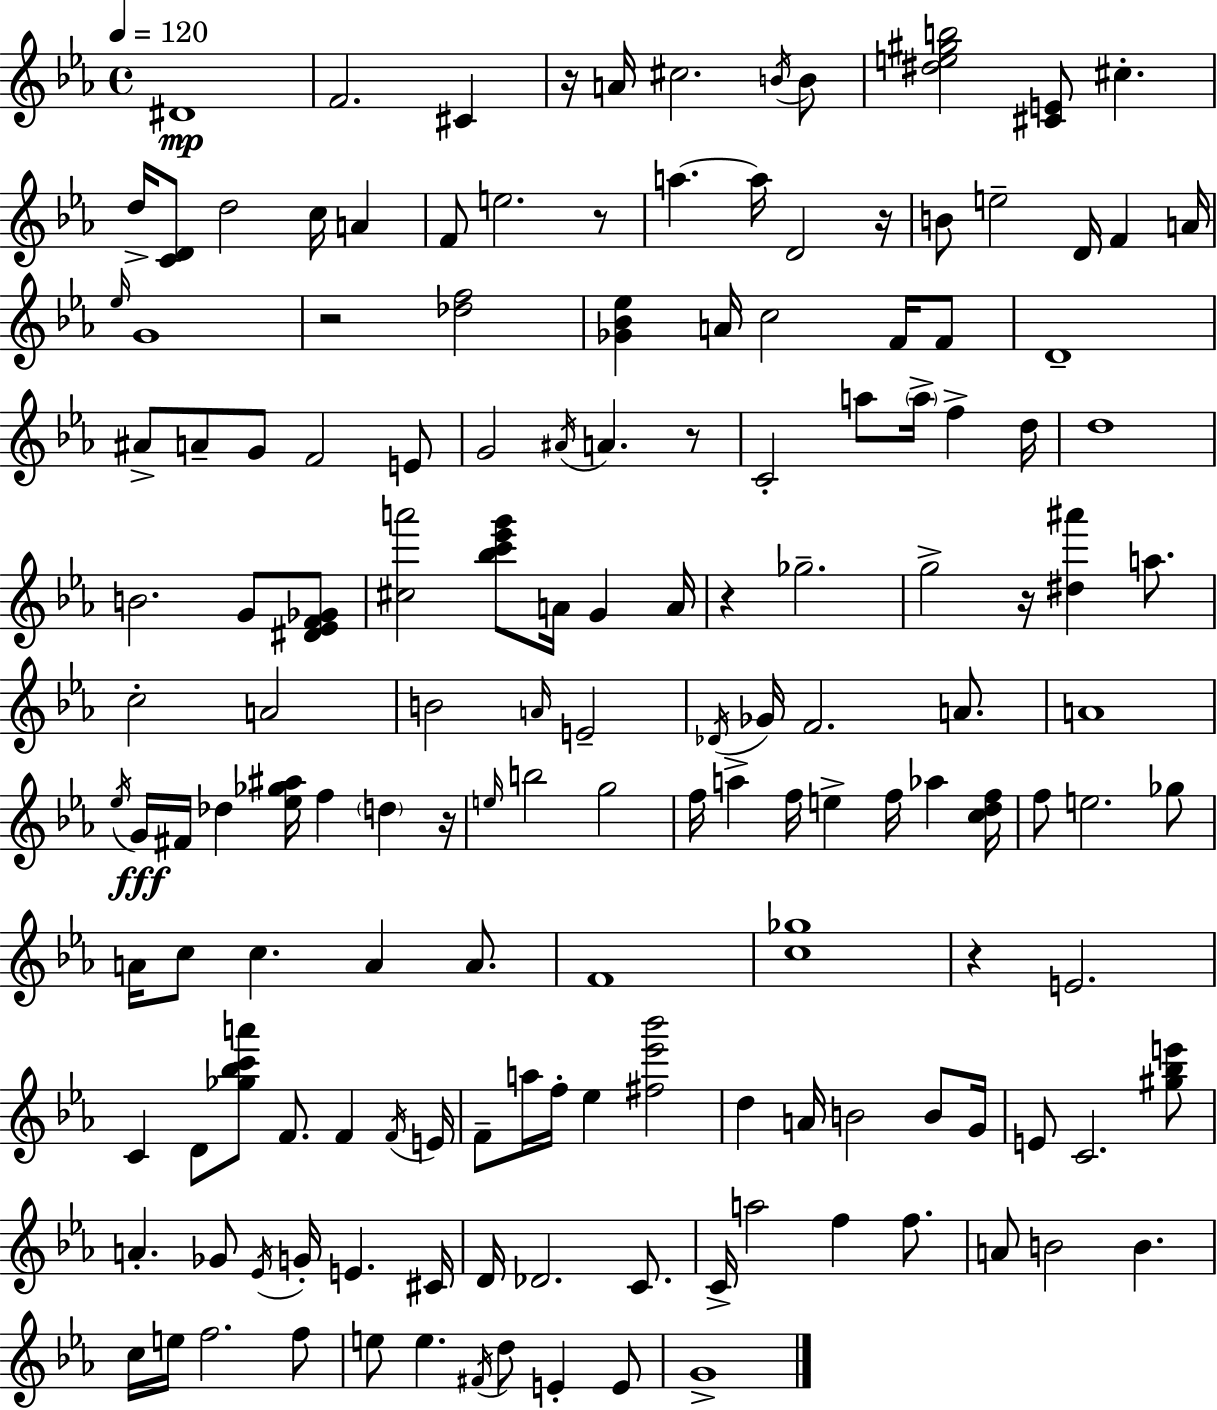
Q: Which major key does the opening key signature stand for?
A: Eb major